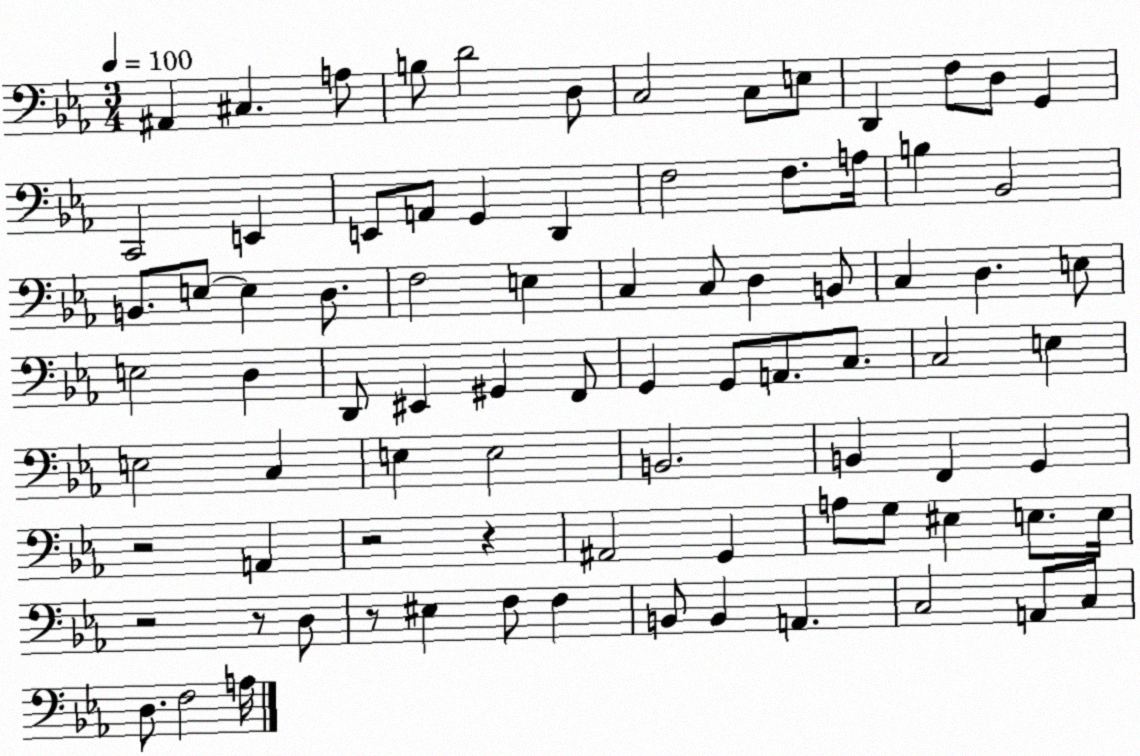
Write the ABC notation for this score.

X:1
T:
M:3/4
L:1/8
Q:1/4=100
K:Eb clef=bass
^A,,2 ^C,3 =A, | =B, D4 D, | C,4 C, =E, | D,,2 F, D, G,,2 |
C,,4 =E,,2 | =E,, =A,, G,,2 D,,2 | F,4 F,3/2 =A,/2 | =B,2 _B,,4 |
=B,,3/2 =E,- =E,2 D,3/2 | F,4 =E,2 | C,2 C, D,2 =B,, | C,2 D,3 =E, |
=E,4 D,2 | D,, ^E,,2 ^G,,2 F,, | G,,2 G,, =A,,3/2 C,3/2 | C,4 =E,2 |
=E,4 C,2 | =E,2 =E,4 | =B,,6 | =B,,2 F,,2 G,,2 |
z4 =A,,2 | z4 z2 | ^A,,4 G,,2 | =A, G, ^E,2 =E,3/2 =E,/2 |
z4 z D, | z ^E,2 F, F,2 | =B,, =B,,2 =A,,3 | C,4 =A,, C, |
D,3/2 F,4 =A,/2 |]